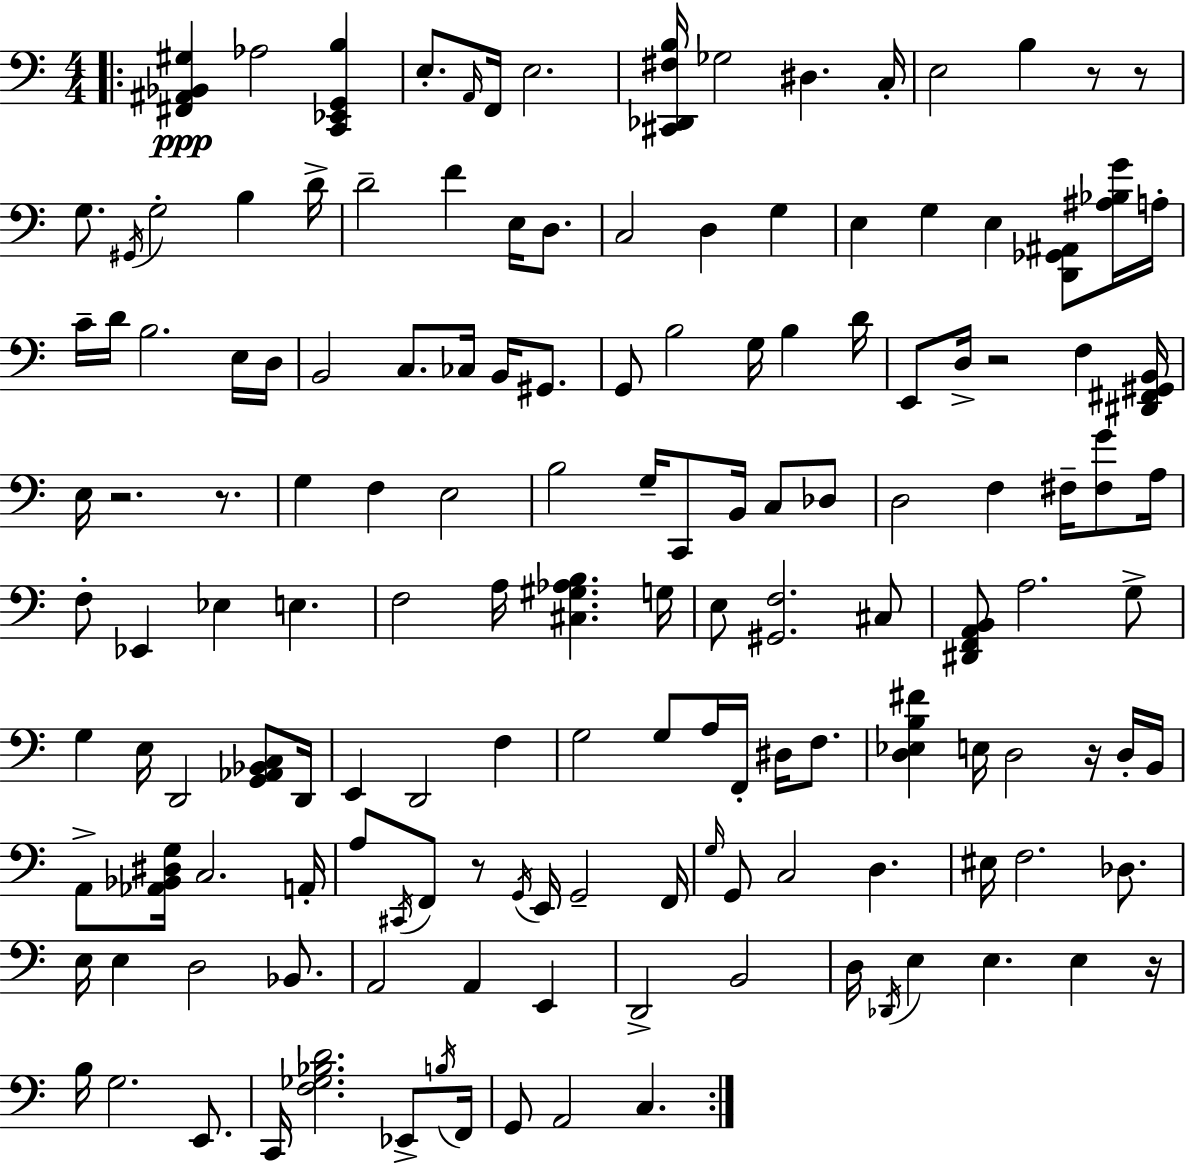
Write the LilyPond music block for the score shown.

{
  \clef bass
  \numericTimeSignature
  \time 4/4
  \key c \major
  \repeat volta 2 { \bar ".|:" <fis, ais, bes, gis>4\ppp aes2 <c, ees, g, b>4 | e8.-. \grace { a,16 } f,16 e2. | <cis, des, fis b>16 ges2 dis4. c16-. | e2 b4 r8 r8 | \break g8. \acciaccatura { gis,16 } g2-. b4 d'16-> | d'2-- f'4 e16 d8. | c2 d4 g4 | e4 g4 e4 <d, ges, ais,>8 <ais bes g'>16 a16-. | \break c'16-- d'16 b2. e16 d16 | b,2 c8. ces16 b,16 gis,8. | g,8 b2 g16 b4 d'16 | e,8 d16-> r2 f4 <dis, fis, gis, b,>16 | \break e16 r2. r8. | g4 f4 e2 | b2 g16-- c,8 b,16 c8 des8 | d2 f4 fis16-- <fis g'>8 a16 | \break f8-. ees,4 ees4 e4. | f2 a16 <cis gis aes b>4. g16 | e8 <gis, f>2. cis8 | <dis, f, a, b,>8 a2. g8-> | \break g4 e16 d,2 <g, aes, bes, c>8 d,16 | e,4 d,2 f4 | g2 g8 a16 f,16-. dis16 f8. | <d ees b fis'>4 e16 d2 r16 d16-. b,16 | \break a,8-> <aes, bes, dis g>16 c2. a,16-. | a8 \acciaccatura { cis,16 } f,8 r8 \acciaccatura { g,16 } e,16 g,2-- f,16 | \grace { g16 } g,8 c2 d4. | eis16 f2. des8. | \break e16 e4 d2 bes,8. | a,2 a,4 e,4 | d,2-> b,2 | d16 \acciaccatura { des,16 } e4 e4. e4 r16 | \break b16 g2. e,8. | c,16 <f ges bes d'>2. ees,8-> \acciaccatura { b16 } f,16 | g,8 a,2 c4. | }
}